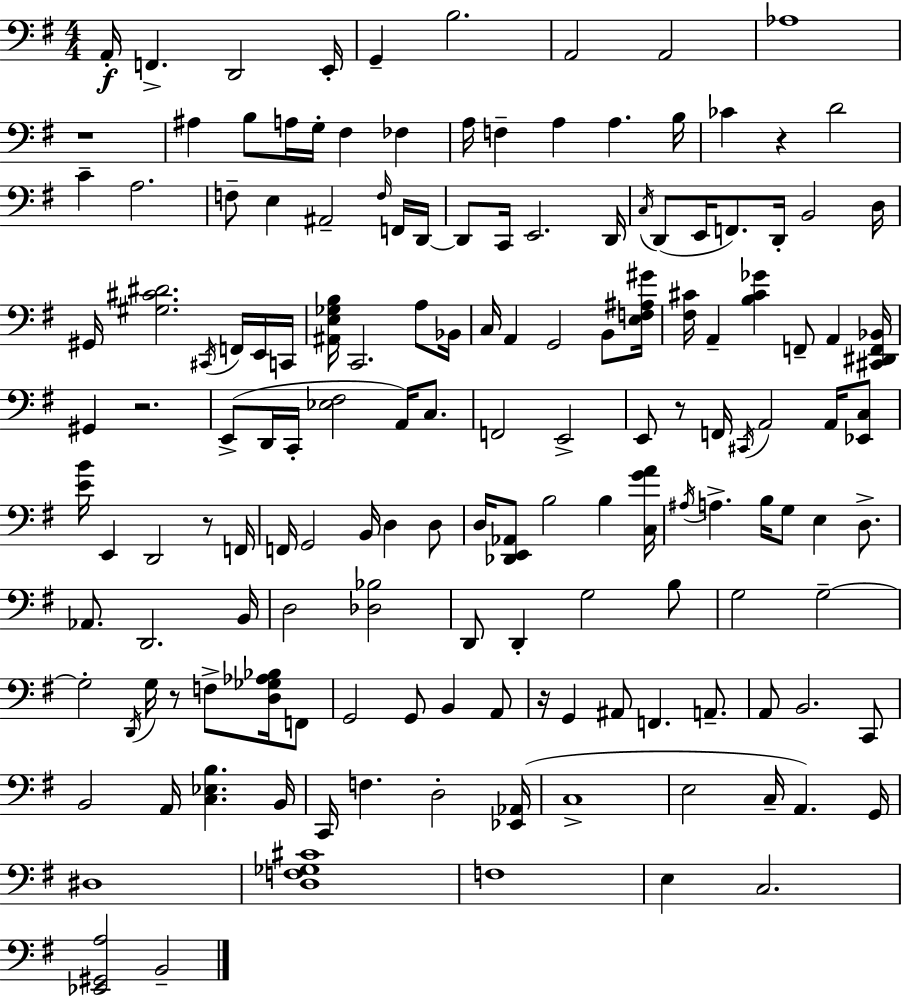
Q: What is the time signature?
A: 4/4